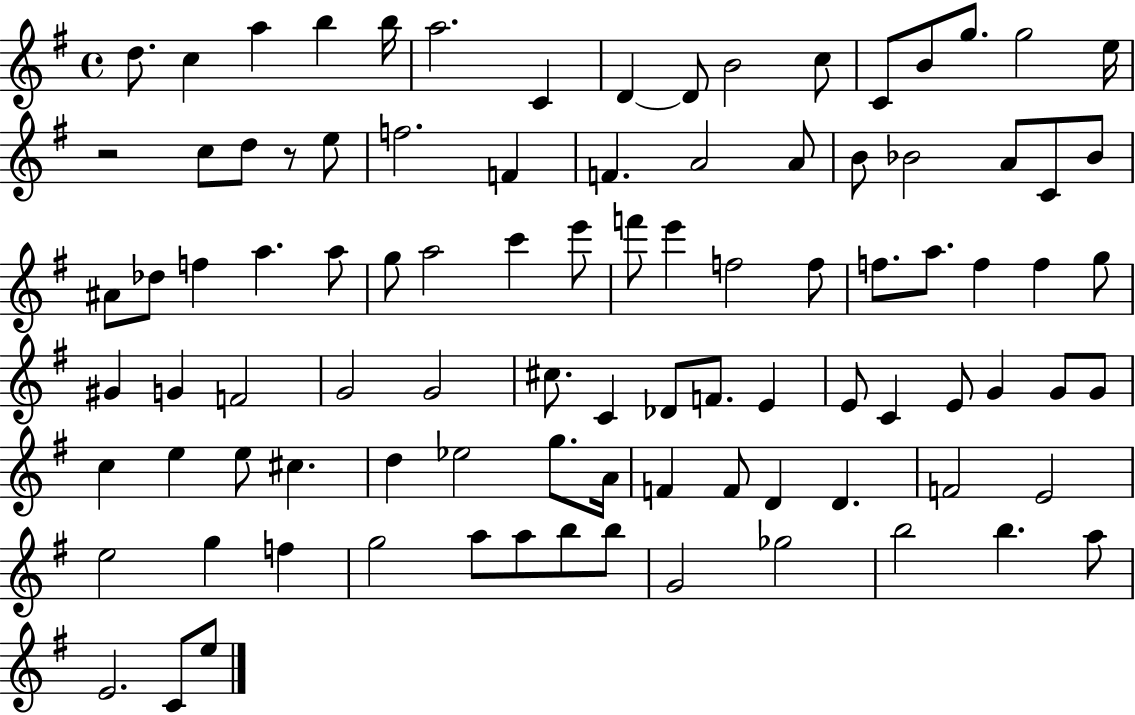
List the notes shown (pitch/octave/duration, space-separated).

D5/e. C5/q A5/q B5/q B5/s A5/h. C4/q D4/q D4/e B4/h C5/e C4/e B4/e G5/e. G5/h E5/s R/h C5/e D5/e R/e E5/e F5/h. F4/q F4/q. A4/h A4/e B4/e Bb4/h A4/e C4/e Bb4/e A#4/e Db5/e F5/q A5/q. A5/e G5/e A5/h C6/q E6/e F6/e E6/q F5/h F5/e F5/e. A5/e. F5/q F5/q G5/e G#4/q G4/q F4/h G4/h G4/h C#5/e. C4/q Db4/e F4/e. E4/q E4/e C4/q E4/e G4/q G4/e G4/e C5/q E5/q E5/e C#5/q. D5/q Eb5/h G5/e. A4/s F4/q F4/e D4/q D4/q. F4/h E4/h E5/h G5/q F5/q G5/h A5/e A5/e B5/e B5/e G4/h Gb5/h B5/h B5/q. A5/e E4/h. C4/e E5/e